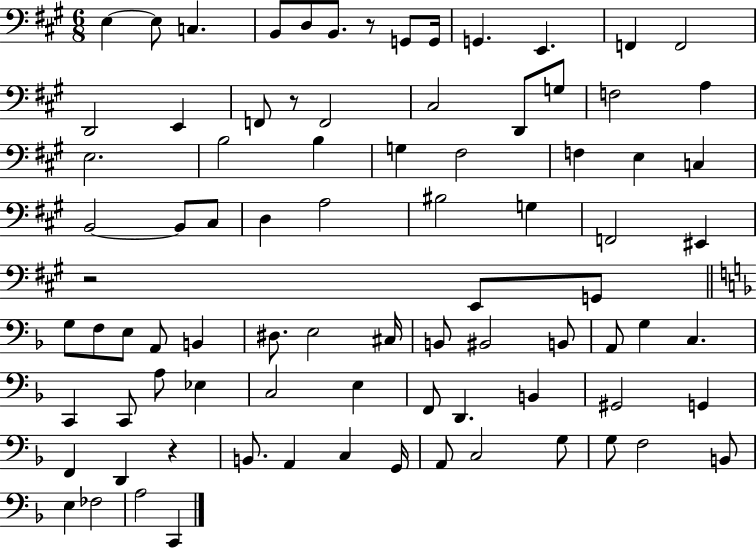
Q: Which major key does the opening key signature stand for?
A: A major